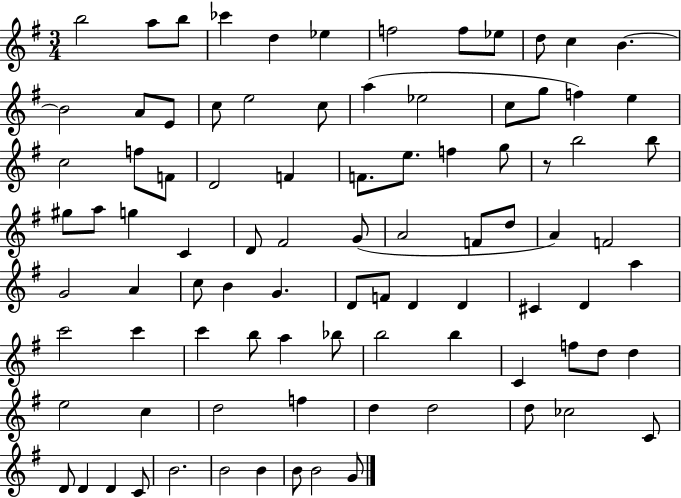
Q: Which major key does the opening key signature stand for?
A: G major